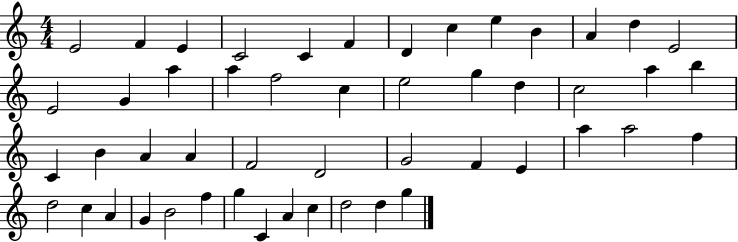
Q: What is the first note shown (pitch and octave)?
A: E4